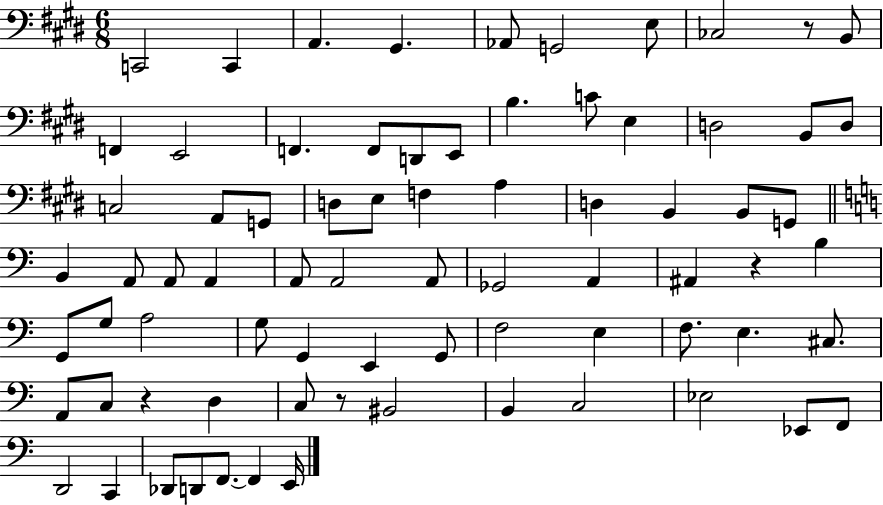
C2/h C2/q A2/q. G#2/q. Ab2/e G2/h E3/e Cb3/h R/e B2/e F2/q E2/h F2/q. F2/e D2/e E2/e B3/q. C4/e E3/q D3/h B2/e D3/e C3/h A2/e G2/e D3/e E3/e F3/q A3/q D3/q B2/q B2/e G2/e B2/q A2/e A2/e A2/q A2/e A2/h A2/e Gb2/h A2/q A#2/q R/q B3/q G2/e G3/e A3/h G3/e G2/q E2/q G2/e F3/h E3/q F3/e. E3/q. C#3/e. A2/e C3/e R/q D3/q C3/e R/e B#2/h B2/q C3/h Eb3/h Eb2/e F2/e D2/h C2/q Db2/e D2/e F2/e. F2/q E2/s